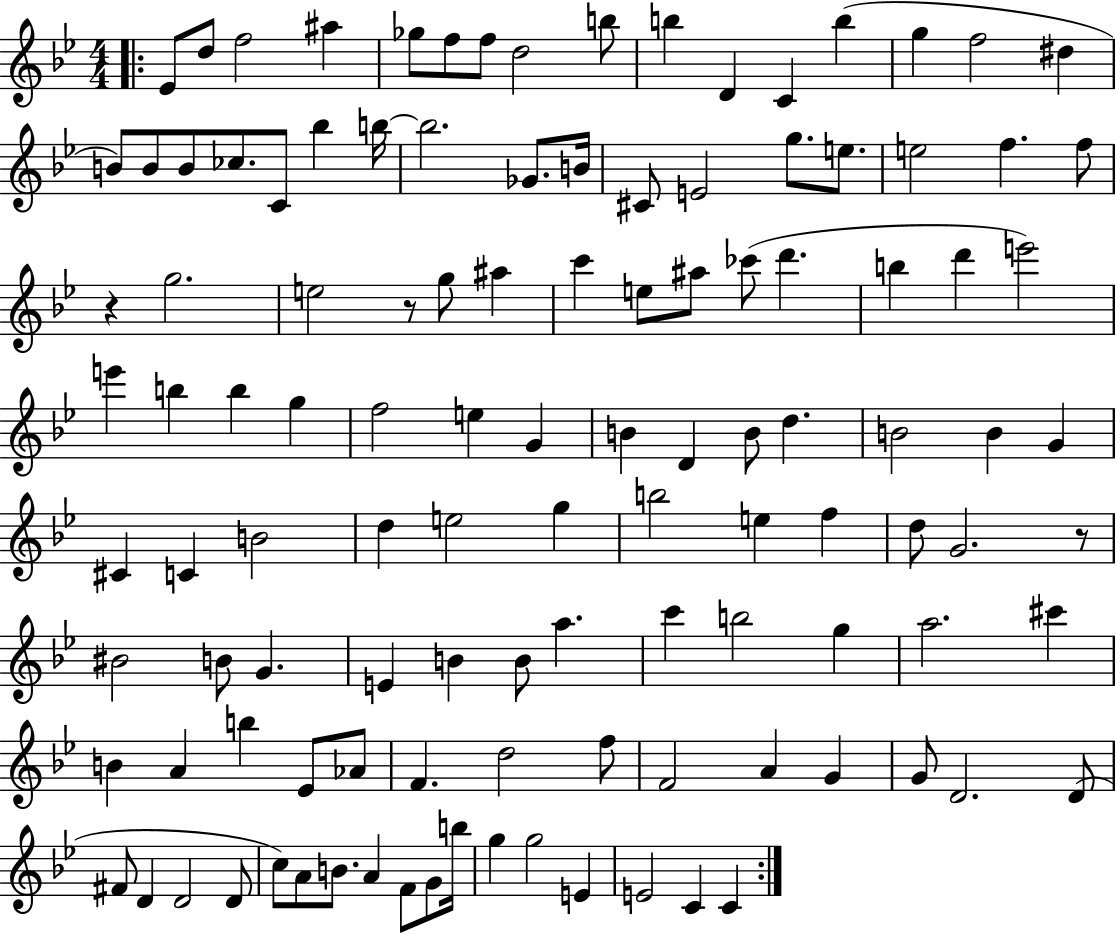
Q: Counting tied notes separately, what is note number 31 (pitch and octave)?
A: E5